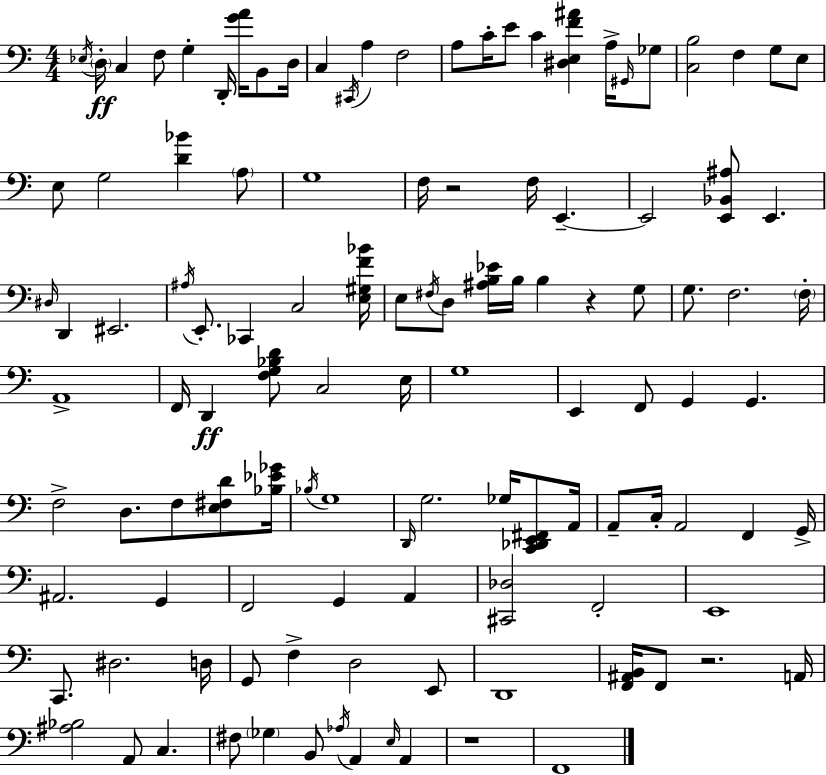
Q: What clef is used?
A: bass